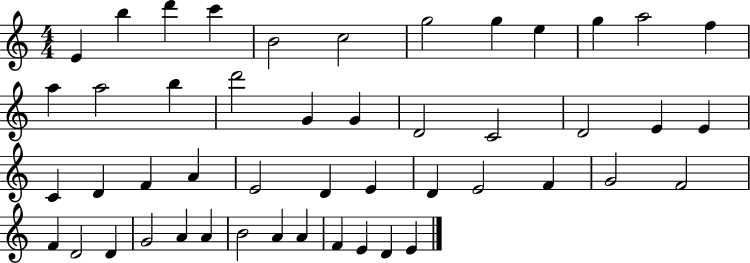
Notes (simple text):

E4/q B5/q D6/q C6/q B4/h C5/h G5/h G5/q E5/q G5/q A5/h F5/q A5/q A5/h B5/q D6/h G4/q G4/q D4/h C4/h D4/h E4/q E4/q C4/q D4/q F4/q A4/q E4/h D4/q E4/q D4/q E4/h F4/q G4/h F4/h F4/q D4/h D4/q G4/h A4/q A4/q B4/h A4/q A4/q F4/q E4/q D4/q E4/q